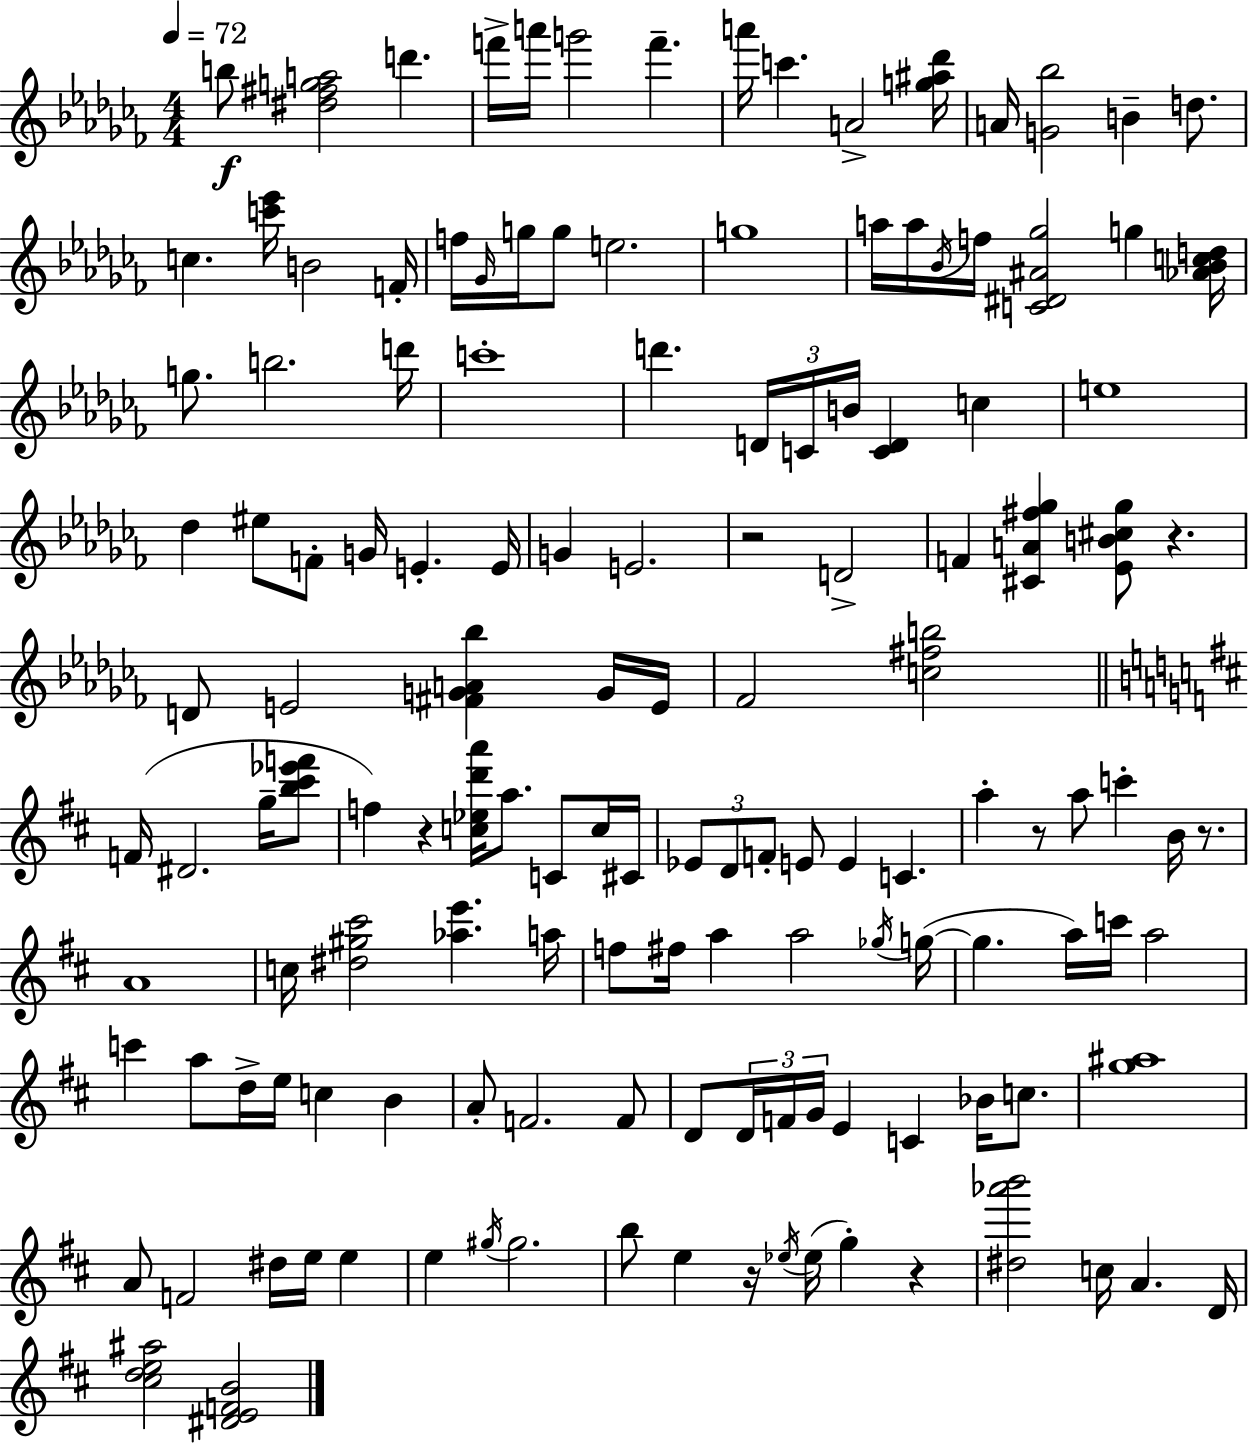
X:1
T:
M:4/4
L:1/8
Q:1/4=72
K:Abm
!f!=b [^d^f=g=a]4 =d'3 | !accent!=f'/2 =a'/2 =g'4 !tenuto!=f'3 | =a'/2 =c'3 !accent!=A4 [=g^ad']/2 | =A/2 [=Gb]4 !tenuto!=B2 =d3/2 |
=c3 [=c'e']/2 =B4 .=F/2 | =f/2 {G/2} =g/2 =g =e6 | =g8 | =a/2 =a/2 {/B/2} =f/2 [=C^D^Ag]4 =g2 [_AB=c=d]/2 |
=g3/2 =b6 =d'/2 | .=c'8 | =d'3 (3=D/2 =C/2 =B/2 [=C=D]2 =c2 | =e8 |
d2 ^e .=F =G/2 .=E3 =E/2 | =G2 =E6 | z4 !accent!=D4 | =F2 [^C=A^fg]2 [E=B^cg] z3 |
=D =E4 [^F=G=Ab]2 =G/2 =E/2 | F4 [=c^f=b]4 ||
K:Bm
(=F/2 ^D6 !tenuto!g/2 [bc'_e'=f'] | =f2) z2 [=c_ed'a']/2 a3/2 =C =c/2 ^C/2 | (3_E D .=F =E =E2 =C3 | .a2 z a .=c'2 B/2 z3/2 |
A8 | =c/2 [^d^g^c']4 [_ae']3 =a/2 | =f ^f/2 a2 a4 {/_g/2} (=g/2- | g3 a/2) =c'/2 a4 |
=c'2 a !accent!d/2 e/2 =c2 B2 | .A =F6 =F | D (3D/2 =F/2 G/2 E2 =C2 _B/2 =c3/2 | [g^a]8 |
A =F4 ^d/2 e/2 e2 | e2 {/^g/2} ^g6 | b e2 z/2 {/_e/2} (_e/2 .g2) z2 | [^d_a'b']4 =c/2 =A3 =D/2 |
[cde^a]4 [^DE=FB]4 |]